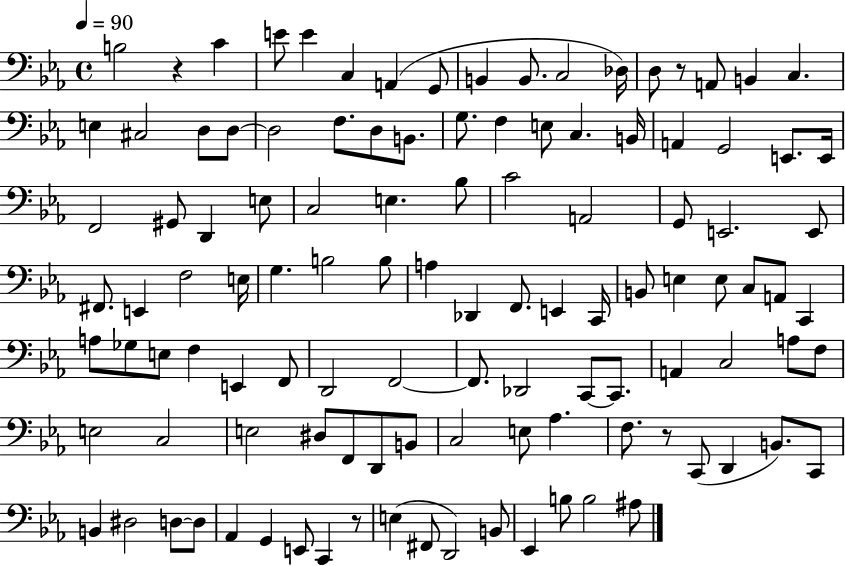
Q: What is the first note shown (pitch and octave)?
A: B3